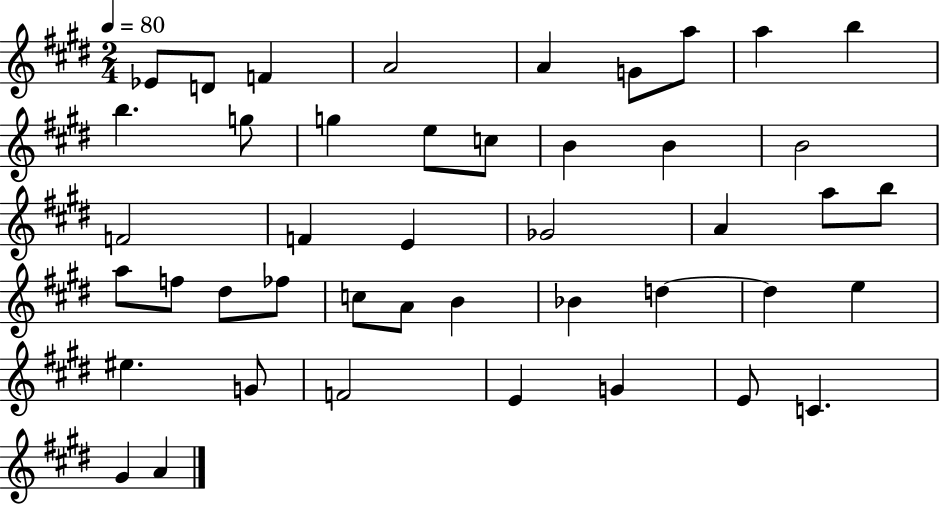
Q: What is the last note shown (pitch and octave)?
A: A4